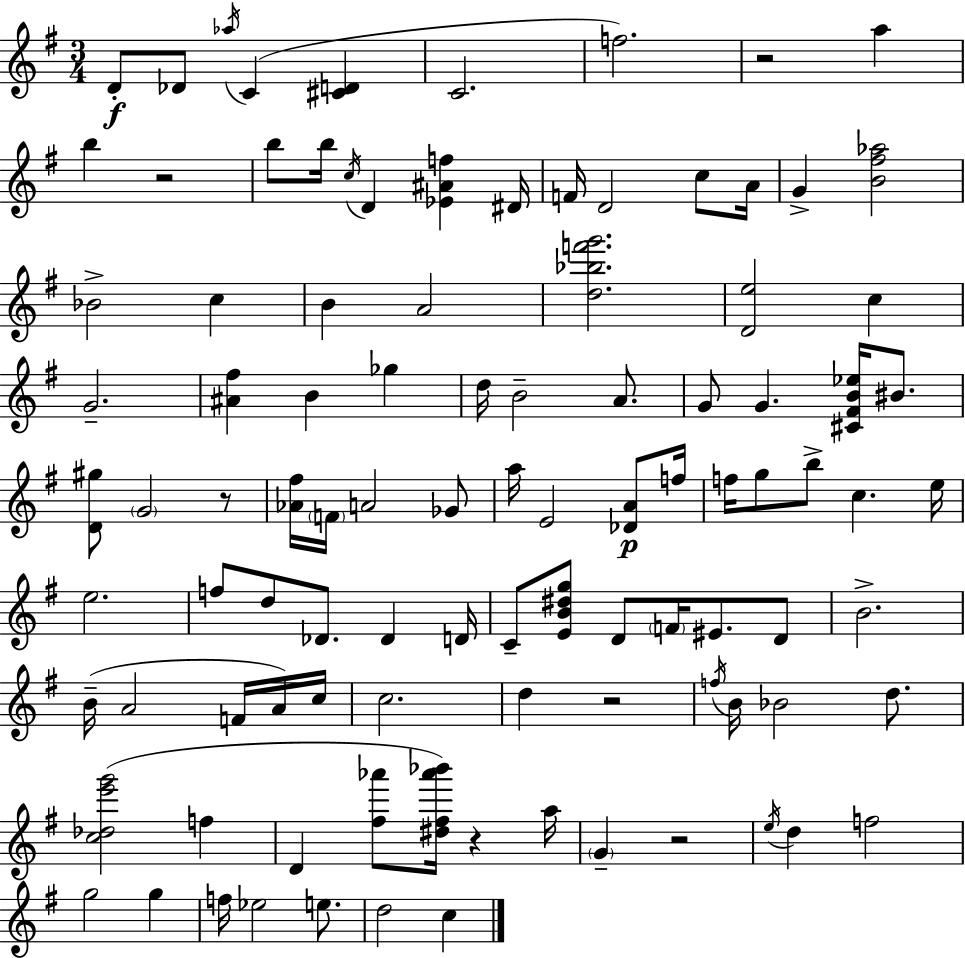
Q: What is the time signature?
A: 3/4